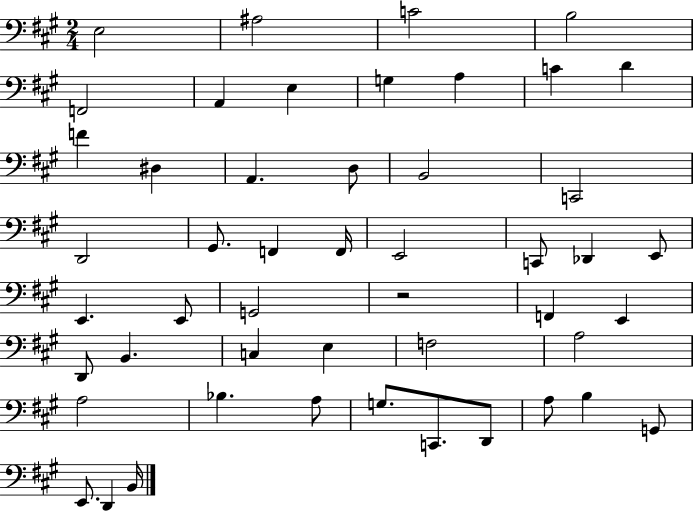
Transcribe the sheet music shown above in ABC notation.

X:1
T:
M:2/4
L:1/8
K:A clef=bass
E,4 | ^A,4 | =C4 | B,4 |
=F,,4 | A,,2 E,2 | =G,2 A,2 | =C2 D2 |
=F2 ^D,2 | A,,3 D, | B,,4 | =C,,4 |
D,,4 | G,,3/2 =F,,2 =F,,/2 | E,,4 | =C,, _D,,2 E,, |
E,,3 E,, | =G,,4 | z4 | =F,,2 E,,2 |
D,, B,,3 | =C,2 E,2 | =F,4 | A,4 |
A,4 | _B,3 A, | =G,3/2 =C,,3/2 D,, | A, B,2 =G,, |
E,,3/2 D,,2 B,,/2 |]